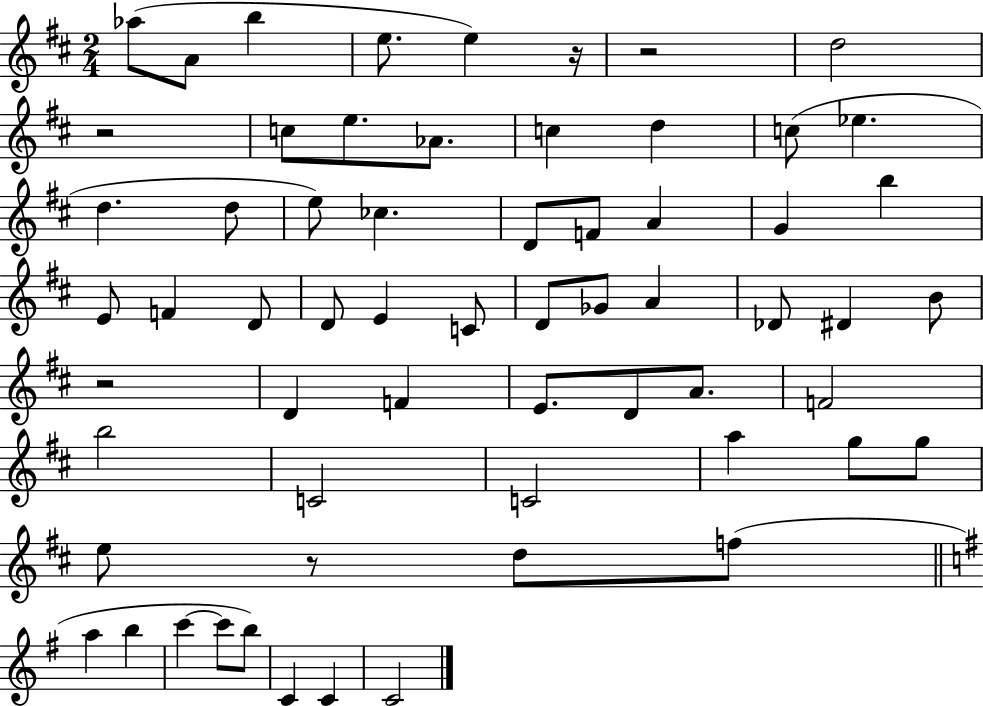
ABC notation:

X:1
T:
M:2/4
L:1/8
K:D
(_a =A b2 | e3/2 e2) z/2 | z4 | d4 |
z4 | =c e3/2 _A3/2 | =c2 d2 | (=c _e3 |
d3 d | e) _c3 | D =F A2 | G2 b2 |
E =F2 D | D E2 =C | D _G A2 | _D ^D2 B |
z4 | D2 =F2 | E3/2 D A3/2 | =F4 |
b4 | =C4 | =C4 | a2 g g |
e z d (=f ||
K:G
a2 b2 | c'2- c' b) | C2 C2 | C4 |]